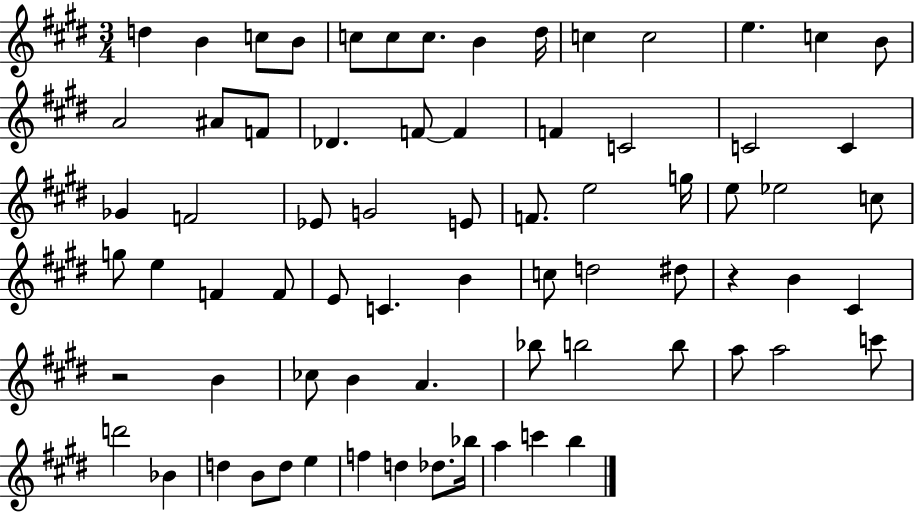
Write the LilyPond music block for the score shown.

{
  \clef treble
  \numericTimeSignature
  \time 3/4
  \key e \major
  d''4 b'4 c''8 b'8 | c''8 c''8 c''8. b'4 dis''16 | c''4 c''2 | e''4. c''4 b'8 | \break a'2 ais'8 f'8 | des'4. f'8~ f'4 | f'4 c'2 | c'2 c'4 | \break ges'4 f'2 | ees'8 g'2 e'8 | f'8. e''2 g''16 | e''8 ees''2 c''8 | \break g''8 e''4 f'4 f'8 | e'8 c'4. b'4 | c''8 d''2 dis''8 | r4 b'4 cis'4 | \break r2 b'4 | ces''8 b'4 a'4. | bes''8 b''2 b''8 | a''8 a''2 c'''8 | \break d'''2 bes'4 | d''4 b'8 d''8 e''4 | f''4 d''4 des''8. bes''16 | a''4 c'''4 b''4 | \break \bar "|."
}